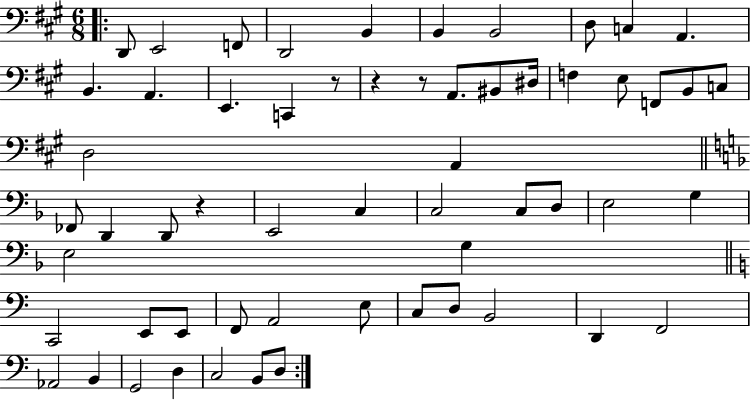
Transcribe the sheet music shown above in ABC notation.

X:1
T:
M:6/8
L:1/8
K:A clef=bass
|: D,, E,,4 =F,, | D,,4 B,,2 | B,,2 B,,4 | D, =C,2 A,,3 |
B,,3 A,,3 | E,,3 =C,,2 z | z2 z A,,3/2 ^B,, ^D,/2 | =F,2 E, =F,, B,, =C, |
D,4 A,,2 ||
K:F clef=bass
_F,, D,,2 D,, z2 | E,,4 C,2 | C,4 C, D, | E,4 G,2 |
E,4 G,2 ||
K:C clef=bass
C,,4 E,, E,, | F,, A,,4 E, | C, D, B,,4 | D,,2 F,,4 |
_A,,4 B,,2 | G,,4 D,2 | C,4 B,, D, :|